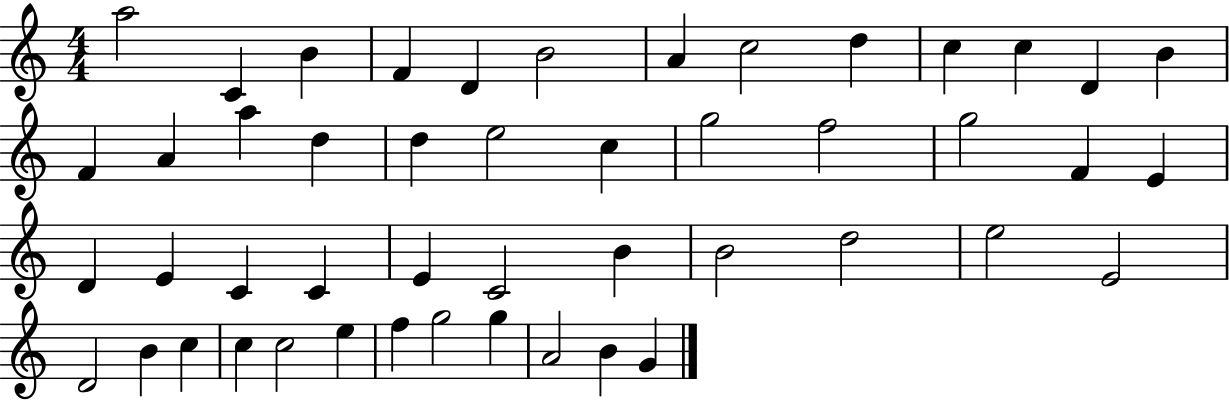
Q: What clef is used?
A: treble